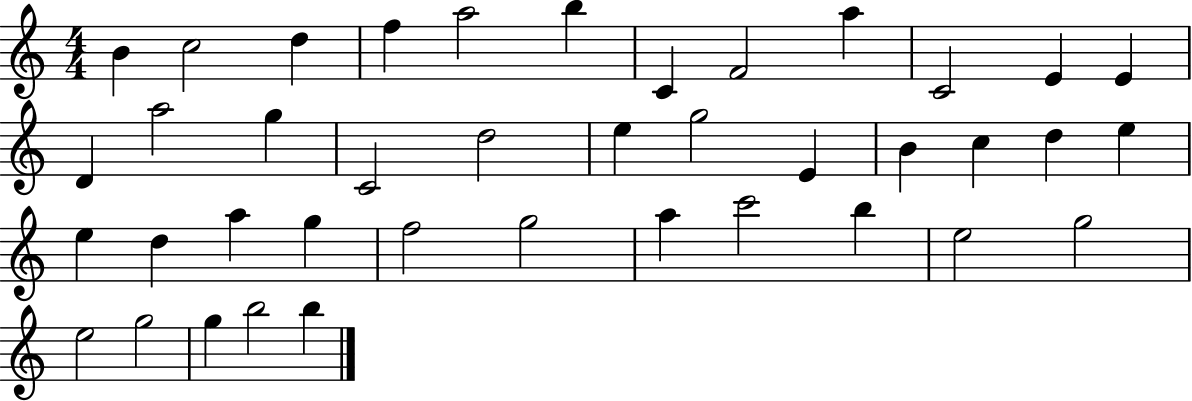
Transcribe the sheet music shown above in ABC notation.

X:1
T:
M:4/4
L:1/8
K:C
B2 c4 d2 | f2 a4 b2 | C2 F4 a2 | C4 E2 E2 |
D2 a4 g2 | C4 d4 | e2 g4 E2 | B2 c2 d2 e2 |
e2 d2 a2 g2 | f4 g4 | a2 c'4 b2 | e4 g4 |
e4 g4 | g2 b4 b2 |]